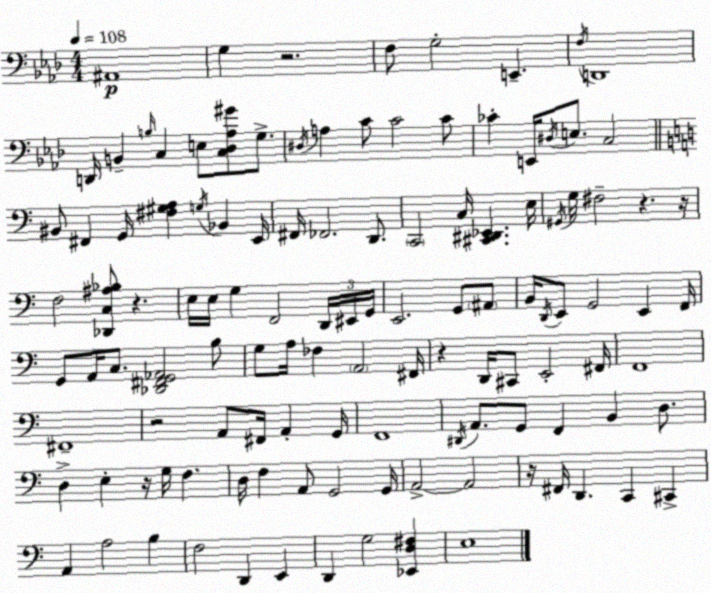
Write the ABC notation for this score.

X:1
T:
M:4/4
L:1/8
Q:1/4=108
K:Ab clef=bass
!p!^A,,8 | G,2 z6 | F, .G,4 !tenuto!=E,,3 | {/F,/2} =D,,8 |
=D,,/2 !tenuto!=B,,2 {=B,/2} C,2 =E, [C,_D,A,^G] !accent!=G,3/2 | {/^D,/2} =A,2 C C4 C | ._C2 =E,,/2 {/^D,/2} =E,3/2 =C,4 ||
K:C clef=bass
^B,, ^F,,2 G,,/2 [^F,^G,A,]2 {/=G,/2} _B,,2 E,,/2 | ^F,,/2 _F,,6 D,,3/2 | C,,4 C,/2 [^C,,^D,,_E,,]3 =E,/2 | {/^G,,/2} =G,/2 !tenuto!^F,4 z3 z/2 |
F,4 [_D,,C,^A,_B,] z3 | E,/2 E,/2 G,2 F,,4 (3D,,/2 ^E,,/2 G,,/2 | E,,6 G,, ^A,, | B,,/2 {/D,,/2} E,, G,,4 E,,2 F,,/2 |
G,, A,,/2 C,3/2 [_D,,^F,,G,,_A,,]4 B, | G, A,/2 _F,2 A,,4 ^F,,/2 | z2 D,,/2 ^C,, .E,,4 ^F,,/2 | F,,8 |
!tenuto!^F,,8 | z4 A,, ^F,,/2 .A,,2 G,,/2 | F,,8 | {/^D,,/2} A,,3/2 G,, F,,2 B,,2 =D,3/2 |
!accent!D,2 .E,2 z/2 G,/2 F,3 | D,/2 F,2 A,, G,,4 G,,/2 | !accent!A,,4- A,,4 | z/2 ^F,,/2 D,,3 C,,2 !accent!^C,,2 |
A,,2 A,4 B,2 | F,4 D,,2 E,,2 | D,,2 G,4 [_E,,D,^F,]2 | E,8 |]